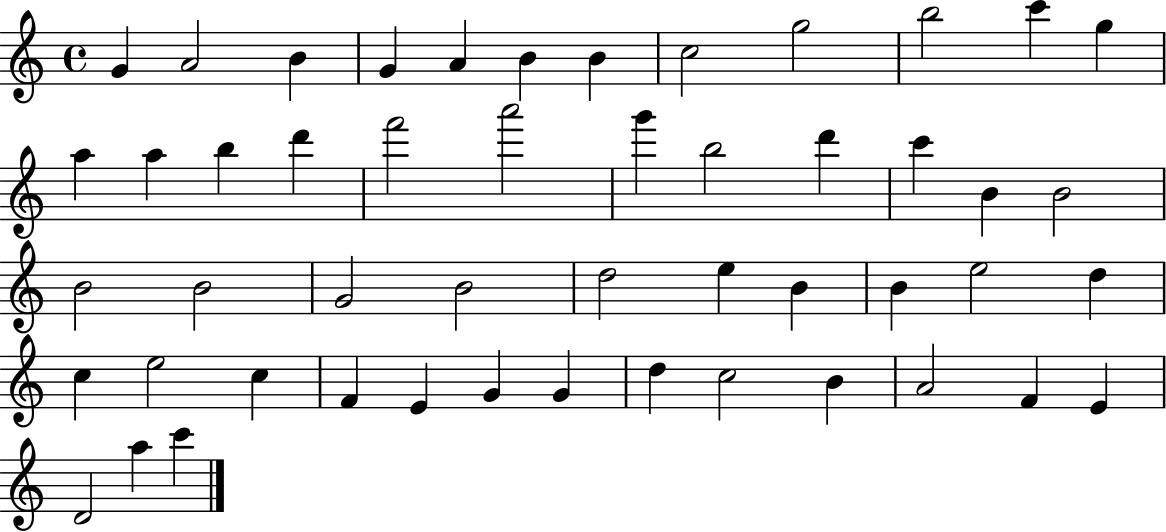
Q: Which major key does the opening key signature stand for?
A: C major